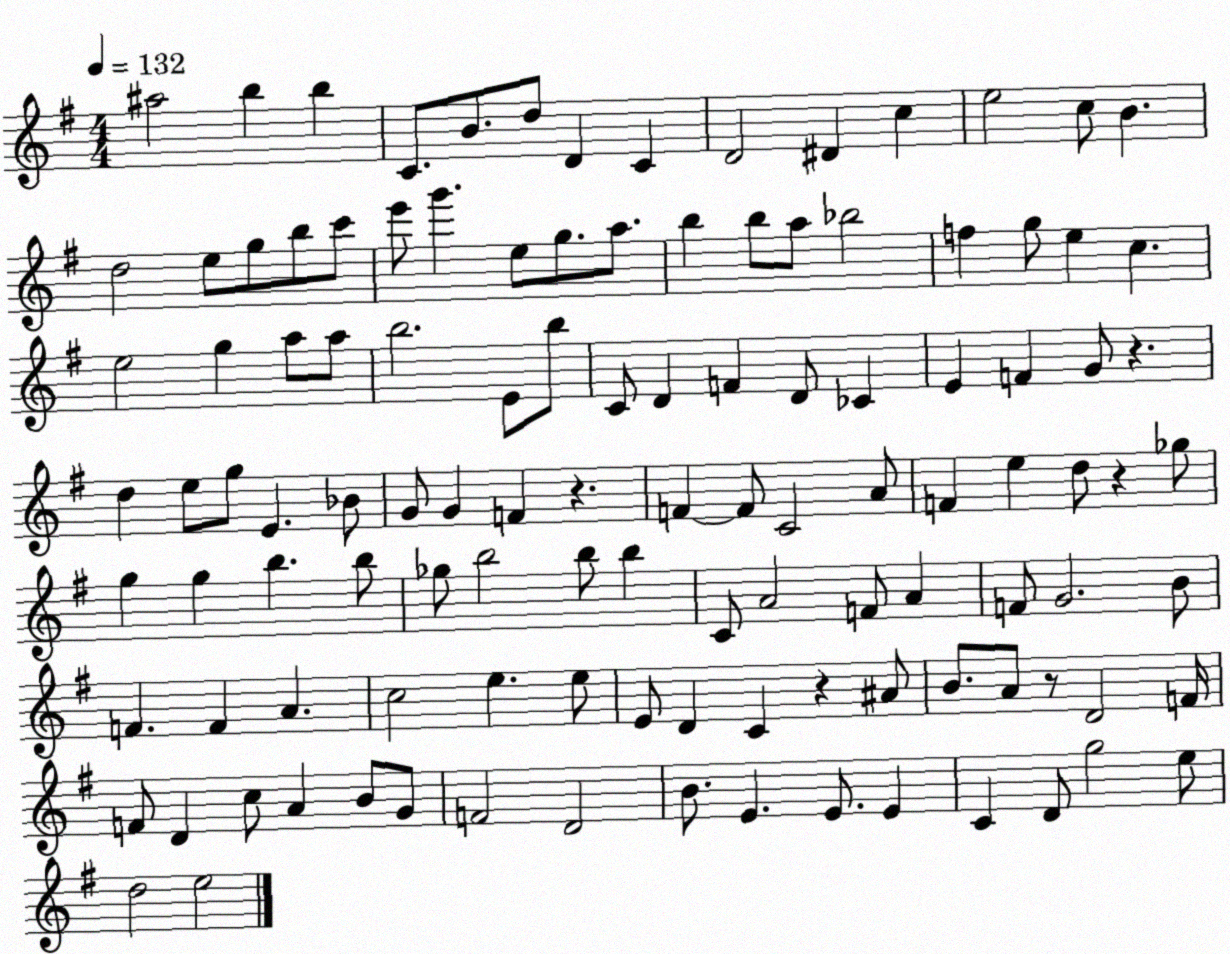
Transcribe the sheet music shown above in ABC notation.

X:1
T:
M:4/4
L:1/8
Q:1/4=132
K:G
^a4 b2 b2 | C3/2 B3/2 d D2 C2 | D4 ^D2 c2 | e4 c B3 |
d4 e g b c' | e' g'3 e g3/2 a3/2 | b2 b a _b4 | =f2 g e2 c3 |
e4 g2 a a | b6 E b | C D2 =F2 D _C2 | E2 =F2 G z3 |
d2 e g E3 _B | G G2 =F2 z3 | =F2- =F C4 A | =F2 e2 d z2 _g |
g2 g2 b3 b | _g b4 b b2 | C A4 =F A2 | =F G6 B |
=F3 =F2 A3 | c4 e3 e | E D2 C2 z2 ^A | B3/2 A z D4 =F/2 |
=F D2 c A2 B G | =F4 D4 | B3/2 E3 E3/2 E2 | C2 D g4 e |
d4 e4 |]